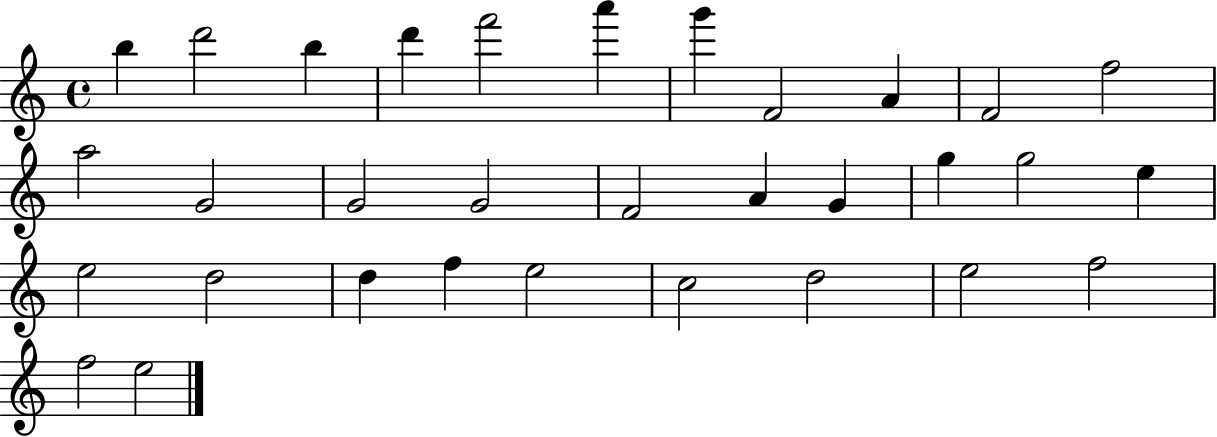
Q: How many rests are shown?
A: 0